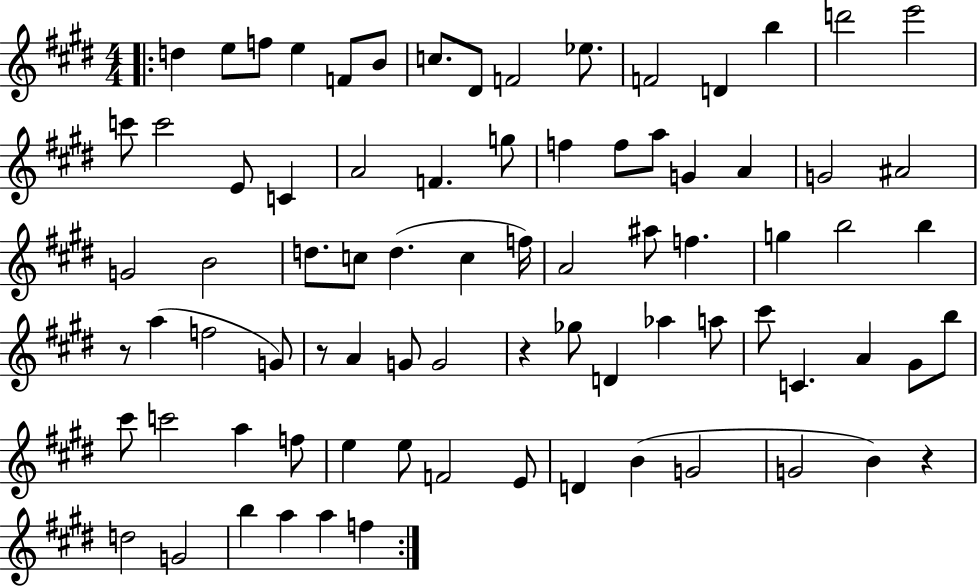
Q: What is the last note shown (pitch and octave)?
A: F5